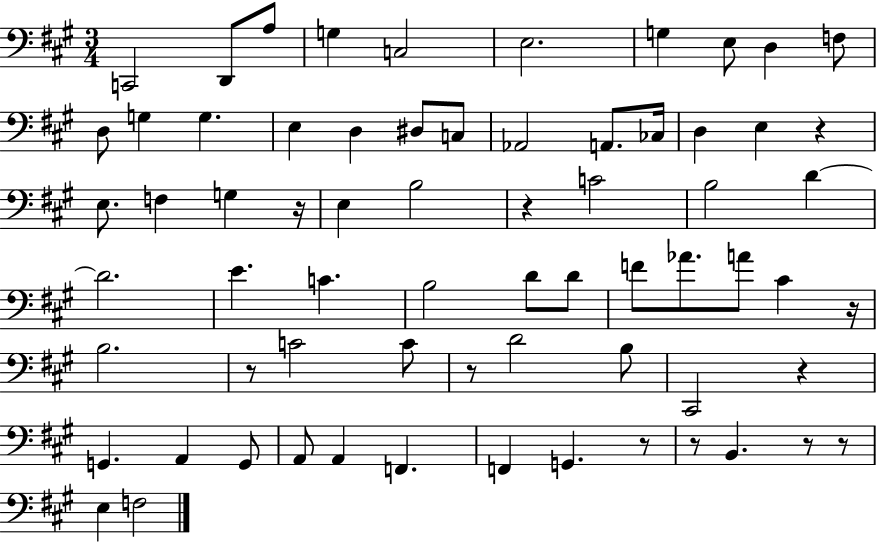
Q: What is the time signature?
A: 3/4